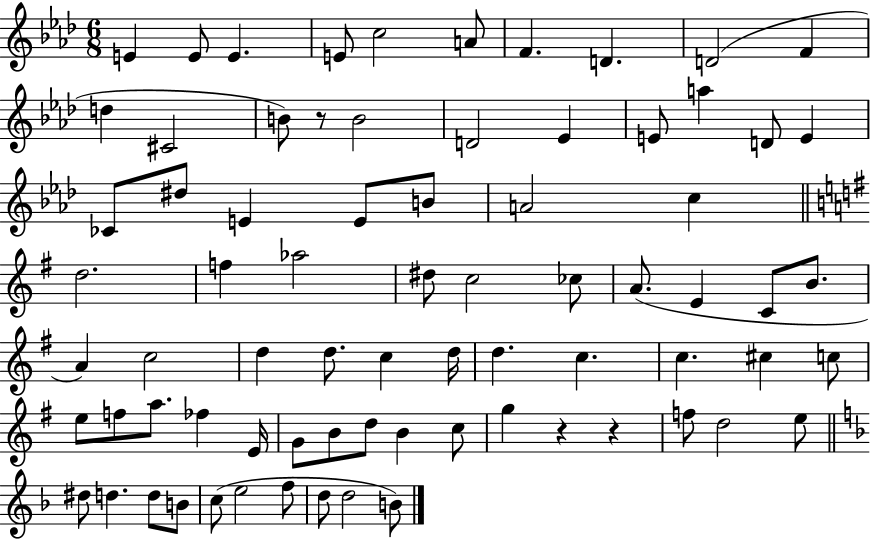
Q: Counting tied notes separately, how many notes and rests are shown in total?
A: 75